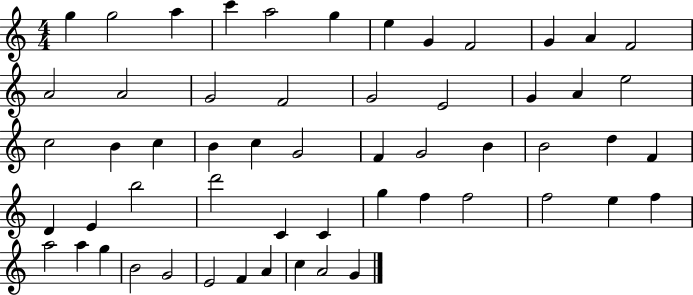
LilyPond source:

{
  \clef treble
  \numericTimeSignature
  \time 4/4
  \key c \major
  g''4 g''2 a''4 | c'''4 a''2 g''4 | e''4 g'4 f'2 | g'4 a'4 f'2 | \break a'2 a'2 | g'2 f'2 | g'2 e'2 | g'4 a'4 e''2 | \break c''2 b'4 c''4 | b'4 c''4 g'2 | f'4 g'2 b'4 | b'2 d''4 f'4 | \break d'4 e'4 b''2 | d'''2 c'4 c'4 | g''4 f''4 f''2 | f''2 e''4 f''4 | \break a''2 a''4 g''4 | b'2 g'2 | e'2 f'4 a'4 | c''4 a'2 g'4 | \break \bar "|."
}